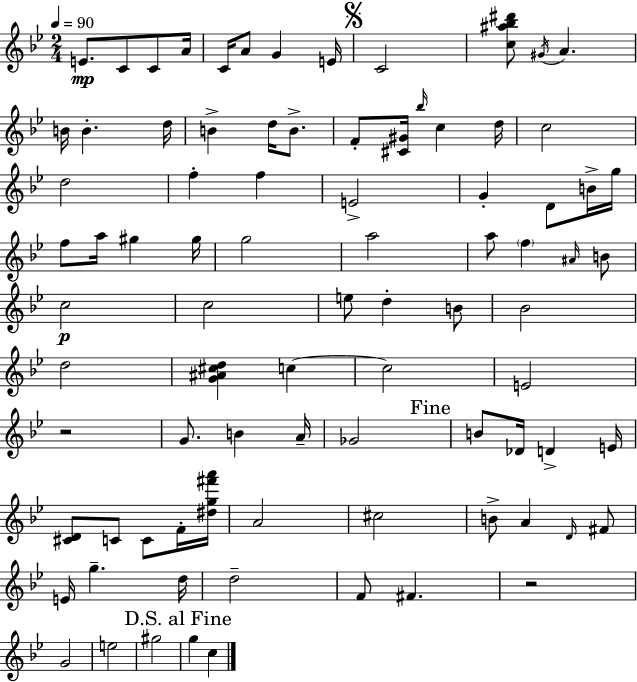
{
  \clef treble
  \numericTimeSignature
  \time 2/4
  \key bes \major
  \tempo 4 = 90
  e'8.\mp c'8 c'8 a'16 | c'16 a'8 g'4 e'16 | \mark \markup { \musicglyph "scripts.segno" } c'2 | <c'' ais'' bes'' dis'''>8 \acciaccatura { gis'16 } a'4. | \break b'16 b'4.-. d''16 | b'4-> d''16 b'8.-> | f'8-. <cis' gis'>16 \grace { bes''16 } c''4 d''16 | c''2 | \break d''2 | f''4-. f''4 | e'2-> | g'4-. d'8 b'16-> g''16 | \break f''8 a''16 gis''4 gis''16 | g''2 | a''2 | a''8 \parenthesize f''4 \grace { ais'16 } b'8 | \break c''2\p | c''2 | e''8 d''4-. b'8 | bes'2 | \break d''2 | <g' ais' cis'' d''>4 c''4~ | c''2 | e'2 | \break r2 | g'8. b'4 a'16-- | ges'2 | \once \override Score.RehearsalMark.break-visibility = #begin-of-line-invisible \once \override Score.RehearsalMark.self-alignment-X = #RIGHT \mark "Fine" b'8 des'16 d'4-> e'16 | \break <cis' d'>8 c'8 c'8 f'16-. <dis'' g'' fis''' a'''>16 | a'2 | cis''2 | b'8-> a'4 \grace { d'16 } fis'8 | \break e'16 g''4.-- d''16 | d''2-- | f'8 fis'4. | r2 | \break g'2 | e''2 | gis''2 | g''4 c''4 | \break \once \override Score.RehearsalMark.break-visibility = #begin-of-line-invisible \once \override Score.RehearsalMark.self-alignment-X = #RIGHT \mark "D.S. al Fine" \bar "|."
}